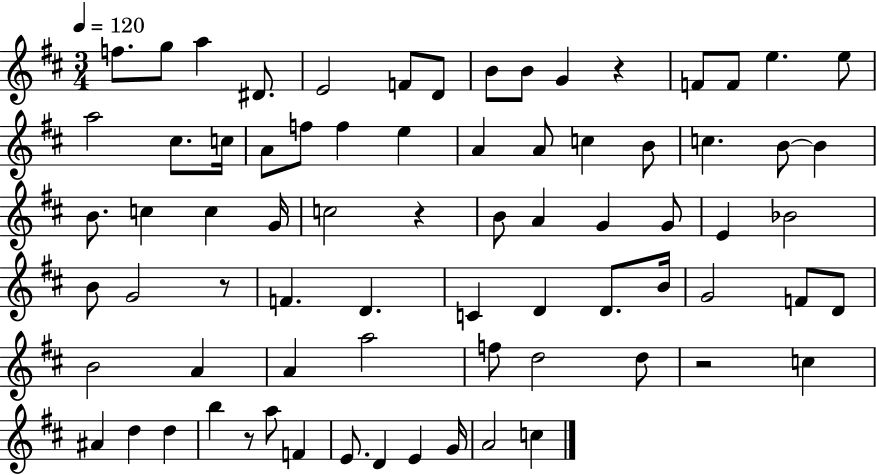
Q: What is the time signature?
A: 3/4